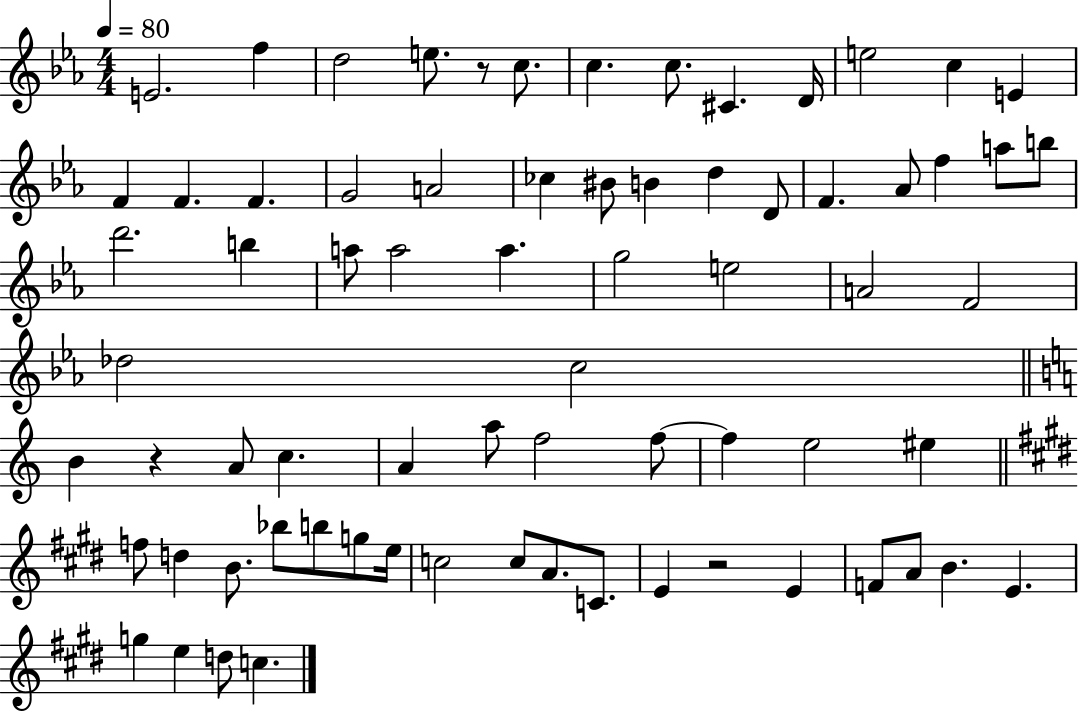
E4/h. F5/q D5/h E5/e. R/e C5/e. C5/q. C5/e. C#4/q. D4/s E5/h C5/q E4/q F4/q F4/q. F4/q. G4/h A4/h Cb5/q B#4/e B4/q D5/q D4/e F4/q. Ab4/e F5/q A5/e B5/e D6/h. B5/q A5/e A5/h A5/q. G5/h E5/h A4/h F4/h Db5/h C5/h B4/q R/q A4/e C5/q. A4/q A5/e F5/h F5/e F5/q E5/h E#5/q F5/e D5/q B4/e. Bb5/e B5/e G5/e E5/s C5/h C5/e A4/e. C4/e. E4/q R/h E4/q F4/e A4/e B4/q. E4/q. G5/q E5/q D5/e C5/q.